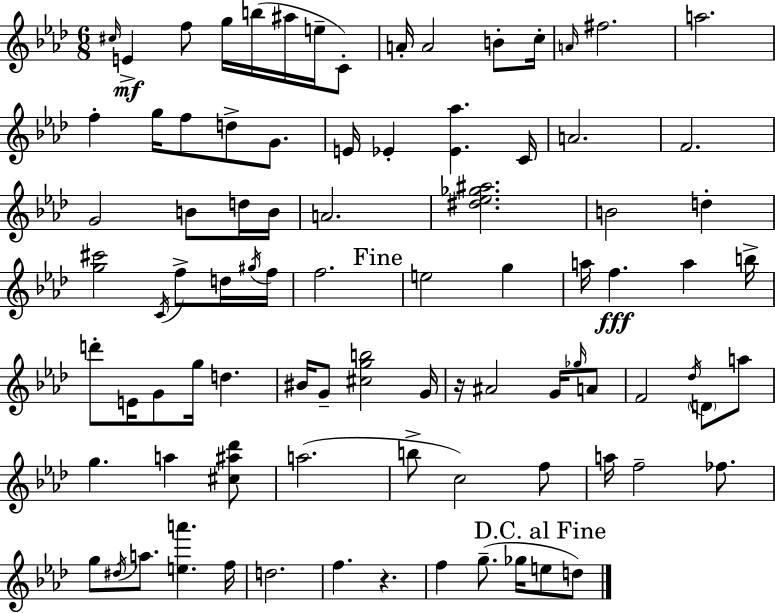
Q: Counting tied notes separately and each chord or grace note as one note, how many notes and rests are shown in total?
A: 88